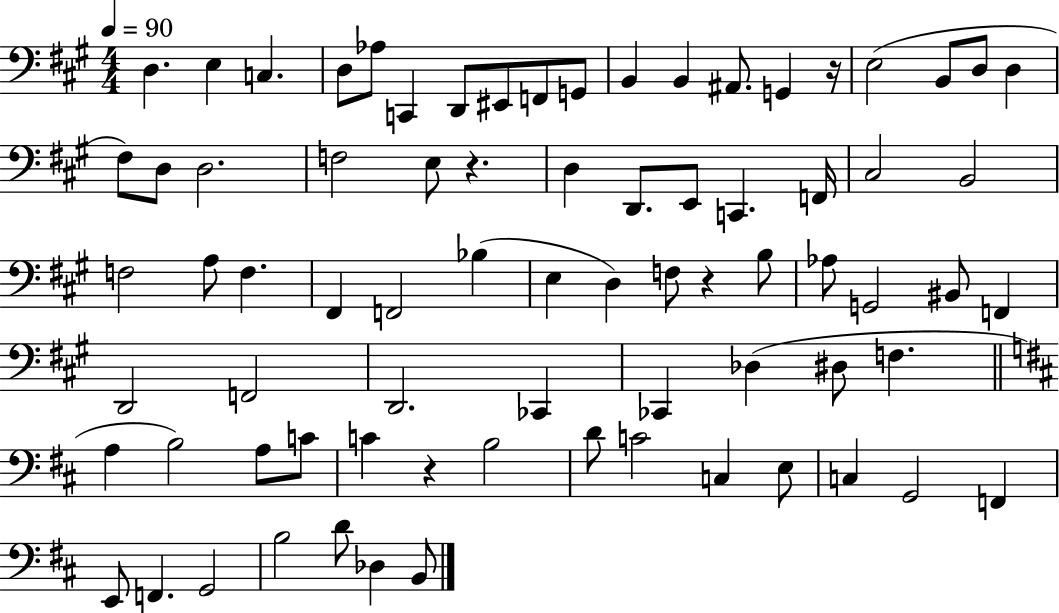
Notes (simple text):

D3/q. E3/q C3/q. D3/e Ab3/e C2/q D2/e E#2/e F2/e G2/e B2/q B2/q A#2/e. G2/q R/s E3/h B2/e D3/e D3/q F#3/e D3/e D3/h. F3/h E3/e R/q. D3/q D2/e. E2/e C2/q. F2/s C#3/h B2/h F3/h A3/e F3/q. F#2/q F2/h Bb3/q E3/q D3/q F3/e R/q B3/e Ab3/e G2/h B#2/e F2/q D2/h F2/h D2/h. Cb2/q Cb2/q Db3/q D#3/e F3/q. A3/q B3/h A3/e C4/e C4/q R/q B3/h D4/e C4/h C3/q E3/e C3/q G2/h F2/q E2/e F2/q. G2/h B3/h D4/e Db3/q B2/e